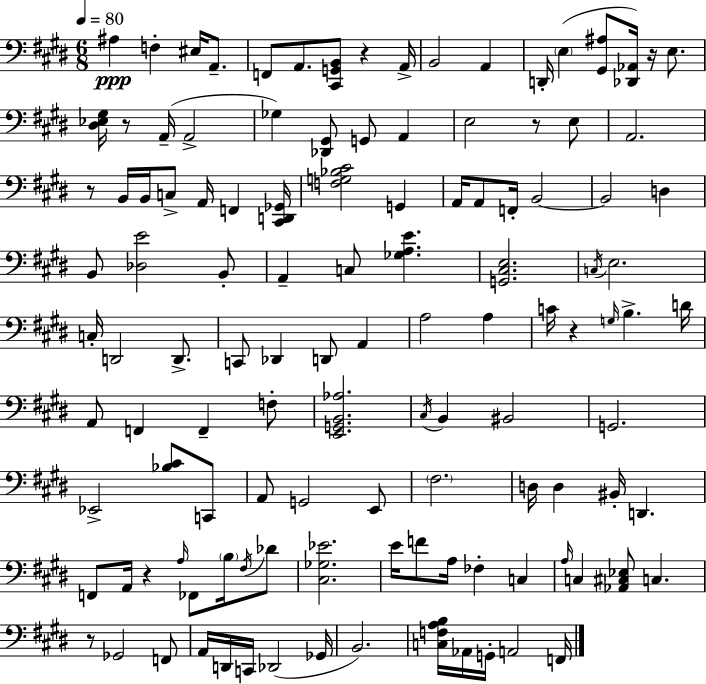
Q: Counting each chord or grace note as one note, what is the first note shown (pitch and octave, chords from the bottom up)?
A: A#3